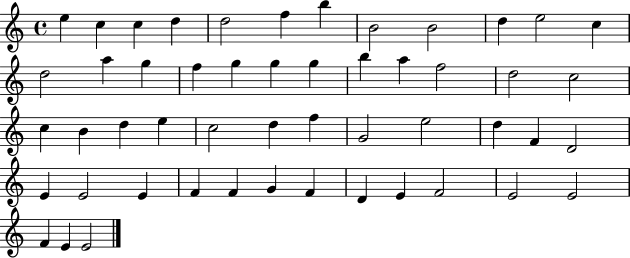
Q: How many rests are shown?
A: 0